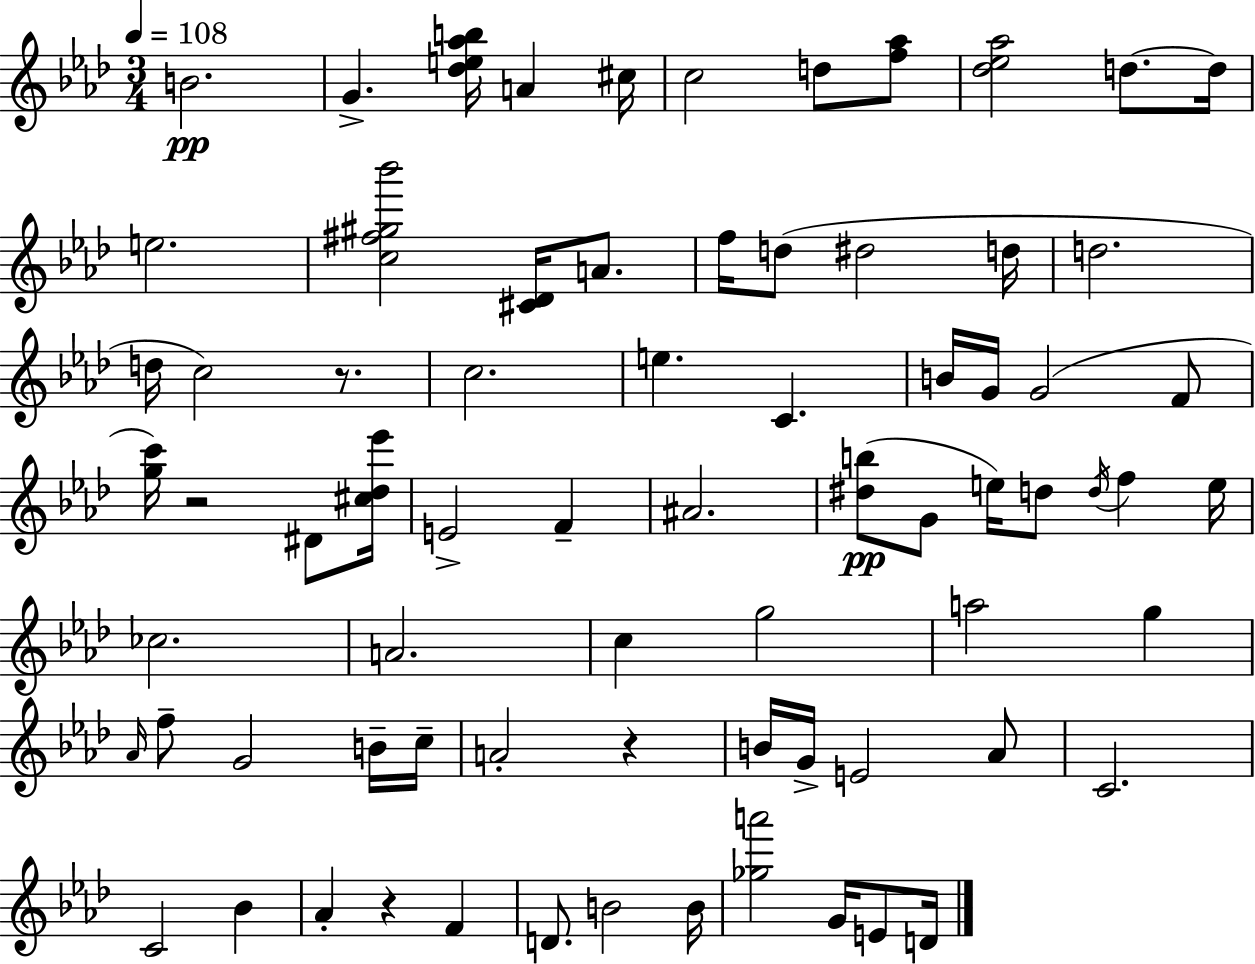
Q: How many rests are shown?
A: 4